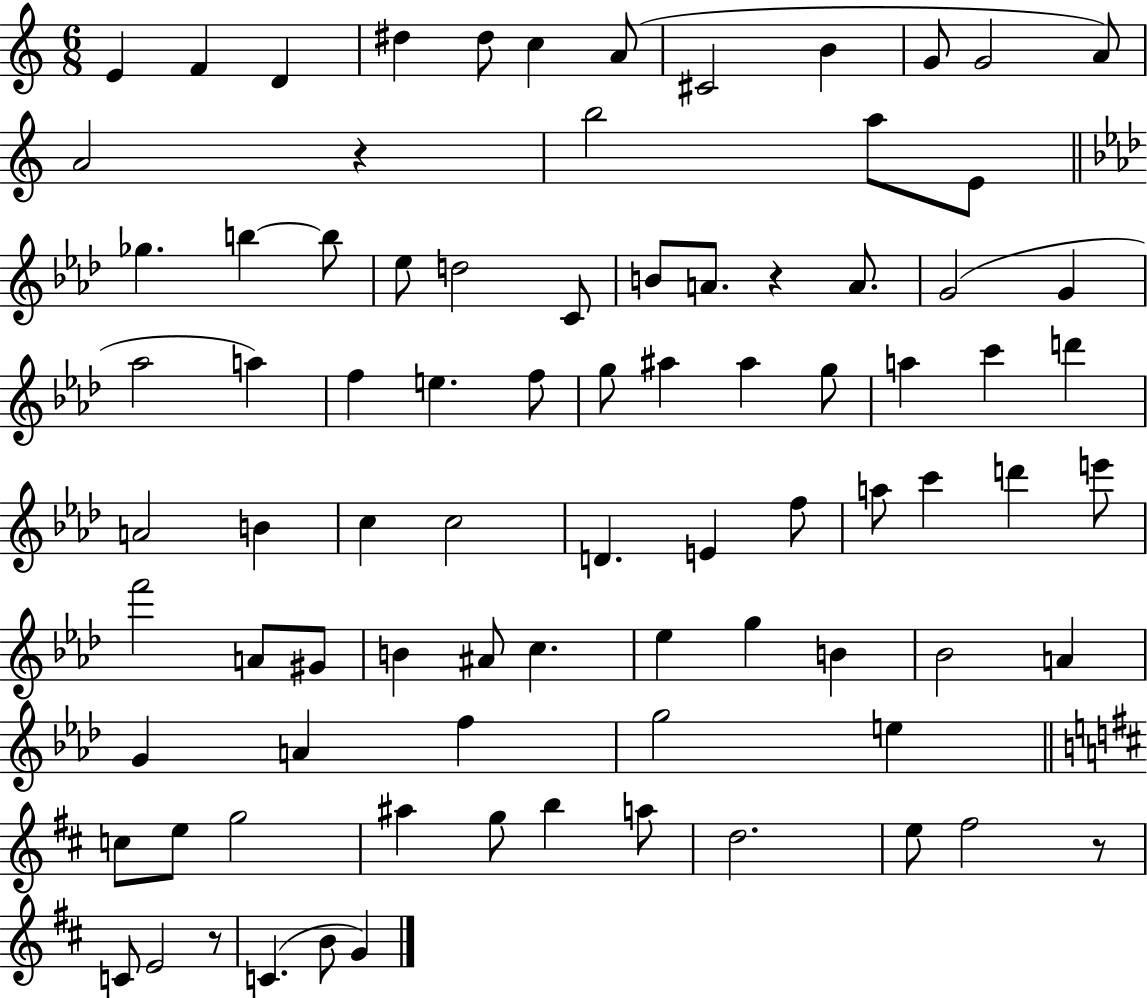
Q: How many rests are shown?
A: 4